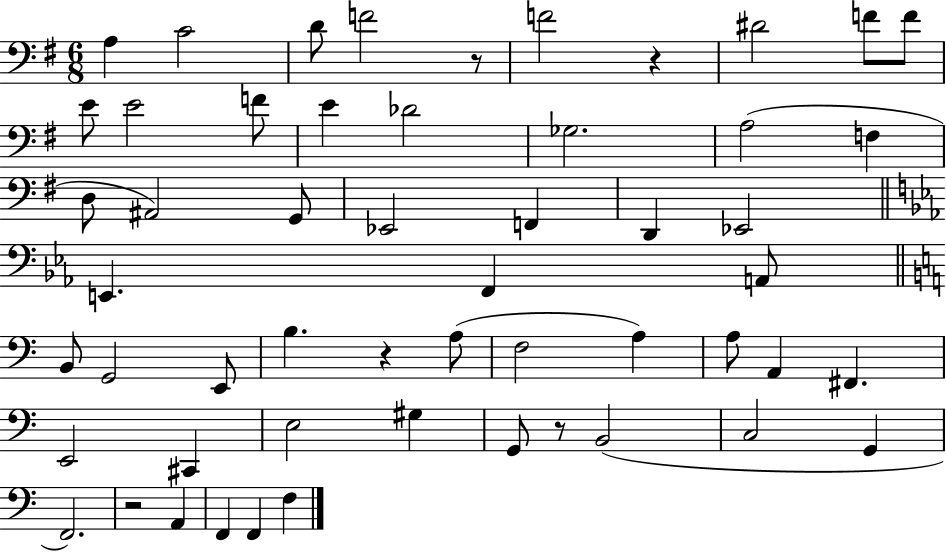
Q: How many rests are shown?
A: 5